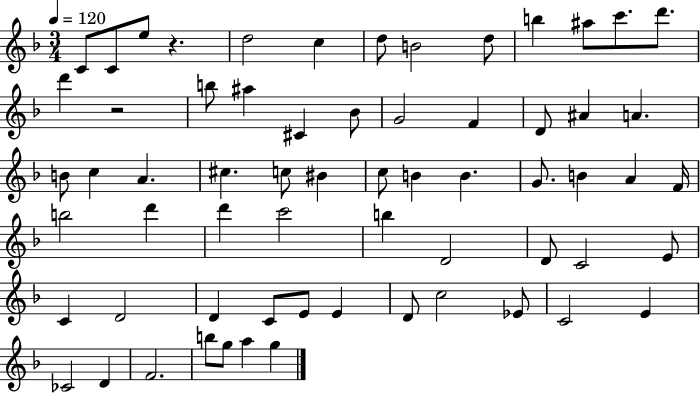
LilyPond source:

{
  \clef treble
  \numericTimeSignature
  \time 3/4
  \key f \major
  \tempo 4 = 120
  c'8 c'8 e''8 r4. | d''2 c''4 | d''8 b'2 d''8 | b''4 ais''8 c'''8. d'''8. | \break d'''4 r2 | b''8 ais''4 cis'4 bes'8 | g'2 f'4 | d'8 ais'4 a'4. | \break b'8 c''4 a'4. | cis''4. c''8 bis'4 | c''8 b'4 b'4. | g'8. b'4 a'4 f'16 | \break b''2 d'''4 | d'''4 c'''2 | b''4 d'2 | d'8 c'2 e'8 | \break c'4 d'2 | d'4 c'8 e'8 e'4 | d'8 c''2 ees'8 | c'2 e'4 | \break ces'2 d'4 | f'2. | b''8 g''8 a''4 g''4 | \bar "|."
}